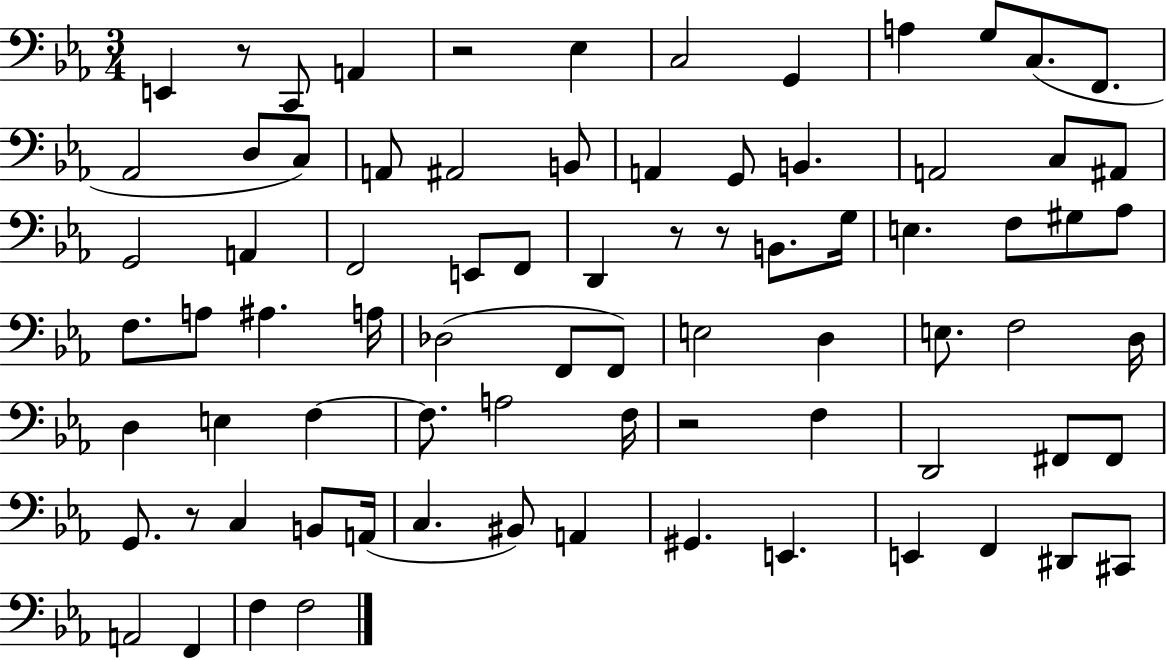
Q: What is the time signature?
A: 3/4